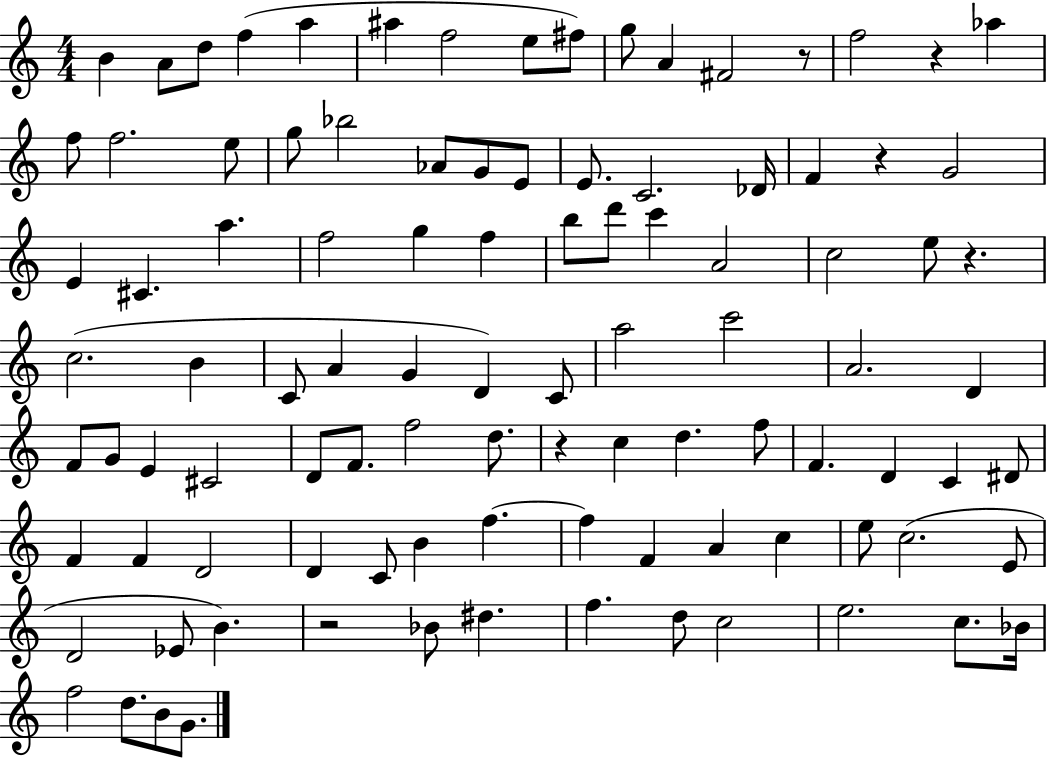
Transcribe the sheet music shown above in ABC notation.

X:1
T:
M:4/4
L:1/8
K:C
B2 A d (f2 a2 | ^a2 f4 e ^f) | g A2 ^F4 z | f4 z2 _a2 |
f f6 e | g _b4 _A G E | E3/2 C6 _D/2 | F2 z2 G4 |
E2 ^C3 a3 | f4 g2 f2 | b d' c'2 A4 | c4 e z3 |
(c6 B2 | C A2 G2 D2) C | a4 c'4 | A6 D2 |
F G E2 ^C4 | D F3/2 f4 d3/2 | z2 c2 d3 f | F3 D2 C2 ^D |
F2 F2 D4 | D2 C B2 f3- | f2 F2 A2 c2 | e (c6 E |
D4 _E B3) | z4 _B ^d3 | f3 d c4 | e6 c3/2 _B/2 |
f4 d3/2 B G3/2 |]